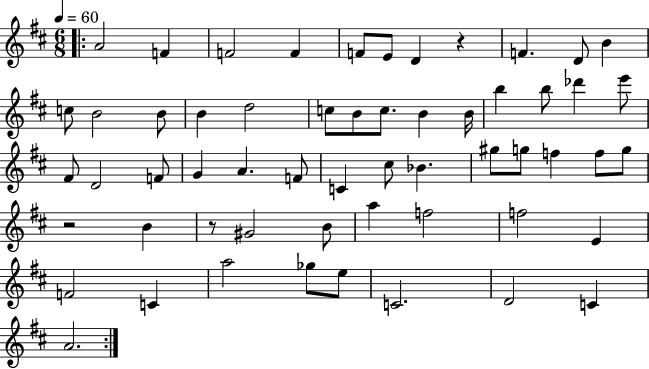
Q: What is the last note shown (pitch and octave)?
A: A4